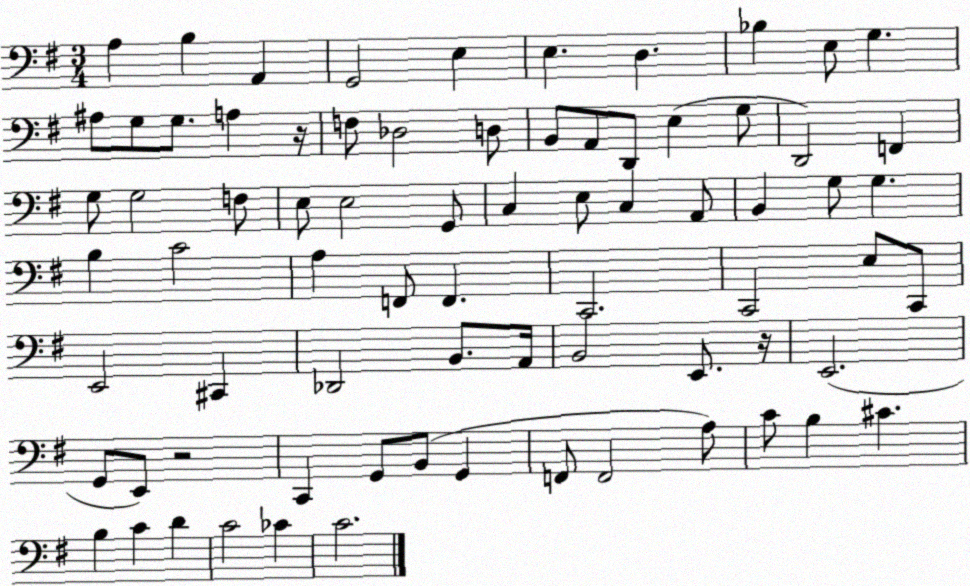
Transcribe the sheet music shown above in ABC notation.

X:1
T:
M:3/4
L:1/8
K:G clef=bass
A,2 B,2 A,,2 | G,,4 E,2 | E,3 D,3 | _B,2 E, G,3 |
^A, G, G,3/2 =A,2 z/2 | =F, _D,4 =D, | B,, A,, D,, (E,2 G, | D,,4) =F,,2 |
G, G,4 =F, | E, E,4 G,, | C,2 E, C,2 A,, | B,,2 G, G,3 |
B,2 C4 | A,2 =F,, =F,,3 | C,,6 | C,,4 E, C,, |
E,,4 ^C,,2 | _D,,4 B,,3/2 A,,/2 | B,,4 E,,3/2 z/2 | (E,,6 |
G,, E,,) z4 | C,,2 G,, (B,, G,,2 | =F,, =F,,4 A,) | C B,2 ^C3 |
B,2 C2 D2 | C4 _C2 | C6 |]